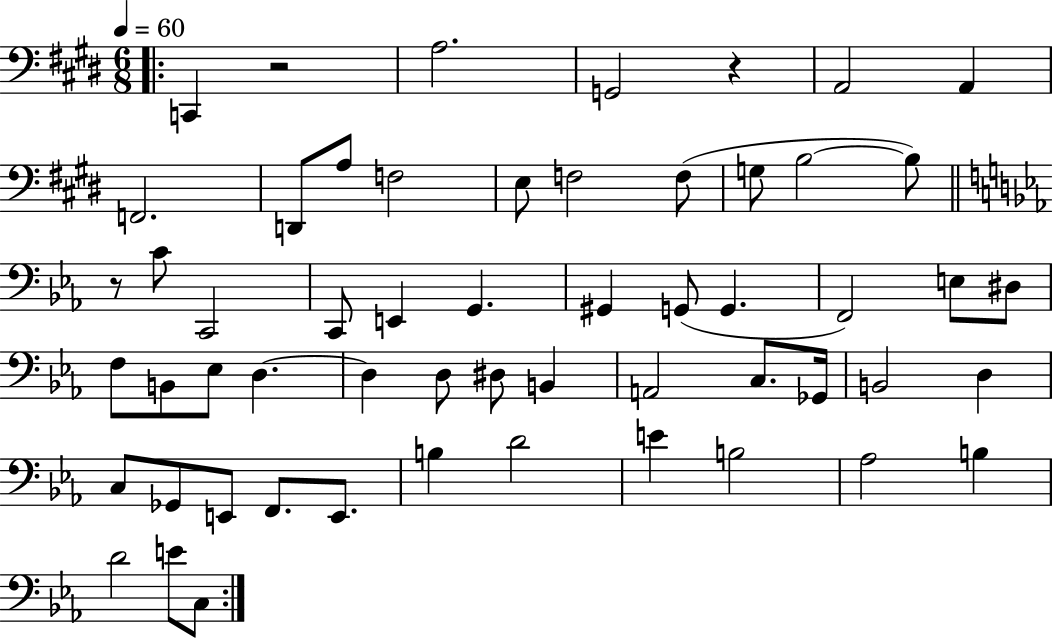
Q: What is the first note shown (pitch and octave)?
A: C2